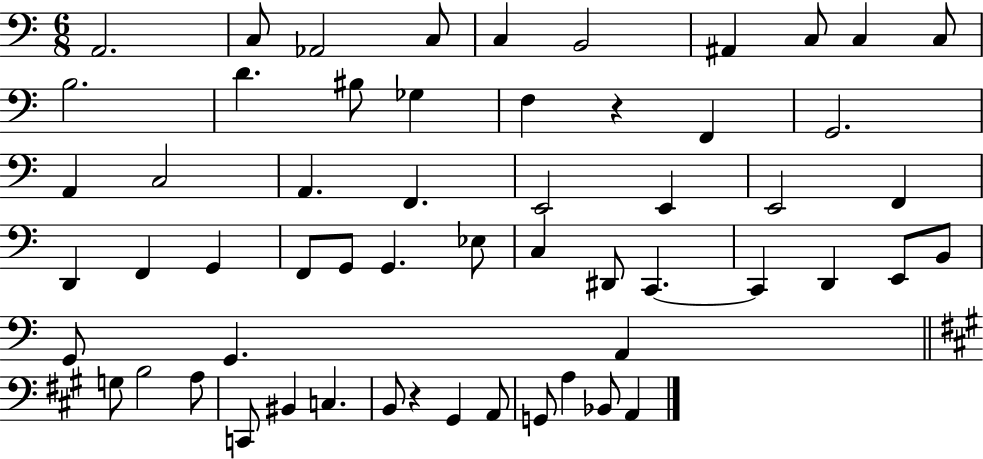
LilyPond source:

{
  \clef bass
  \numericTimeSignature
  \time 6/8
  \key c \major
  a,2. | c8 aes,2 c8 | c4 b,2 | ais,4 c8 c4 c8 | \break b2. | d'4. bis8 ges4 | f4 r4 f,4 | g,2. | \break a,4 c2 | a,4. f,4. | e,2 e,4 | e,2 f,4 | \break d,4 f,4 g,4 | f,8 g,8 g,4. ees8 | c4 dis,8 c,4.~ | c,4 d,4 e,8 b,8 | \break g,8 g,4. a,4 | \bar "||" \break \key a \major g8 b2 a8 | c,8 bis,4 c4. | b,8 r4 gis,4 a,8 | g,8 a4 bes,8 a,4 | \break \bar "|."
}